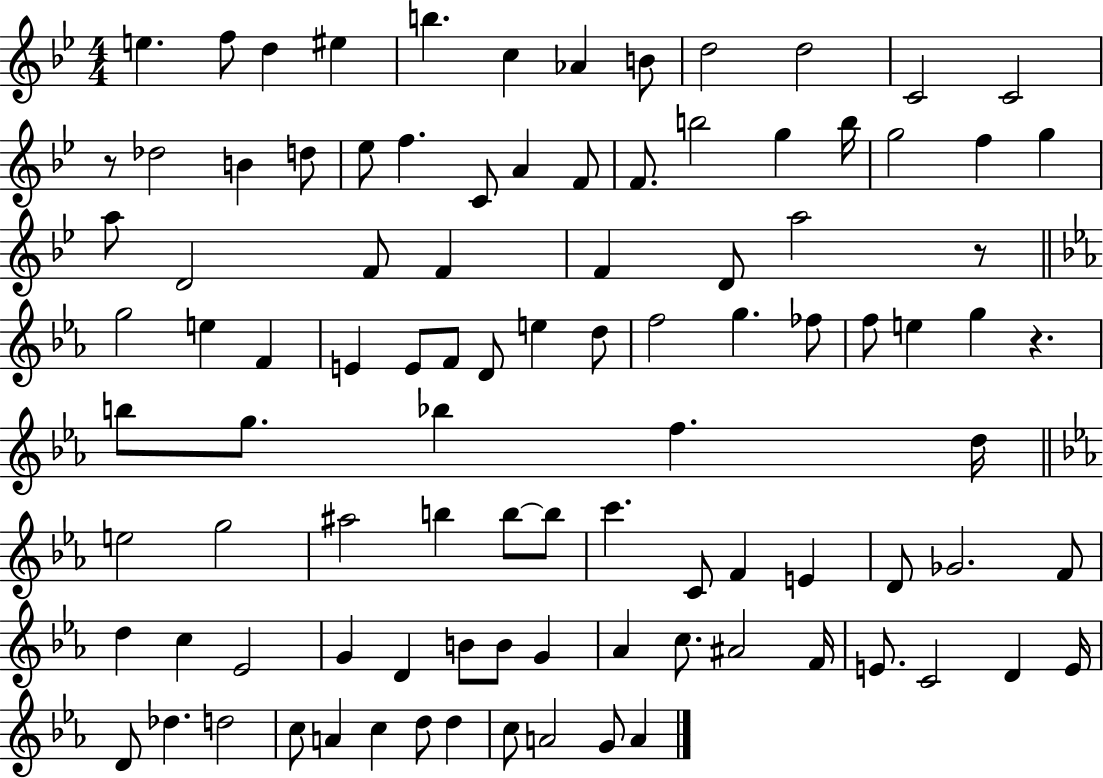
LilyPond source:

{
  \clef treble
  \numericTimeSignature
  \time 4/4
  \key bes \major
  e''4. f''8 d''4 eis''4 | b''4. c''4 aes'4 b'8 | d''2 d''2 | c'2 c'2 | \break r8 des''2 b'4 d''8 | ees''8 f''4. c'8 a'4 f'8 | f'8. b''2 g''4 b''16 | g''2 f''4 g''4 | \break a''8 d'2 f'8 f'4 | f'4 d'8 a''2 r8 | \bar "||" \break \key ees \major g''2 e''4 f'4 | e'4 e'8 f'8 d'8 e''4 d''8 | f''2 g''4. fes''8 | f''8 e''4 g''4 r4. | \break b''8 g''8. bes''4 f''4. d''16 | \bar "||" \break \key c \minor e''2 g''2 | ais''2 b''4 b''8~ b''8 | c'''4. c'8 f'4 e'4 | d'8 ges'2. f'8 | \break d''4 c''4 ees'2 | g'4 d'4 b'8 b'8 g'4 | aes'4 c''8. ais'2 f'16 | e'8. c'2 d'4 e'16 | \break d'8 des''4. d''2 | c''8 a'4 c''4 d''8 d''4 | c''8 a'2 g'8 a'4 | \bar "|."
}